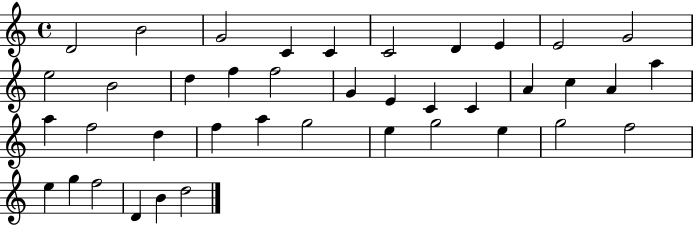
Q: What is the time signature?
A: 4/4